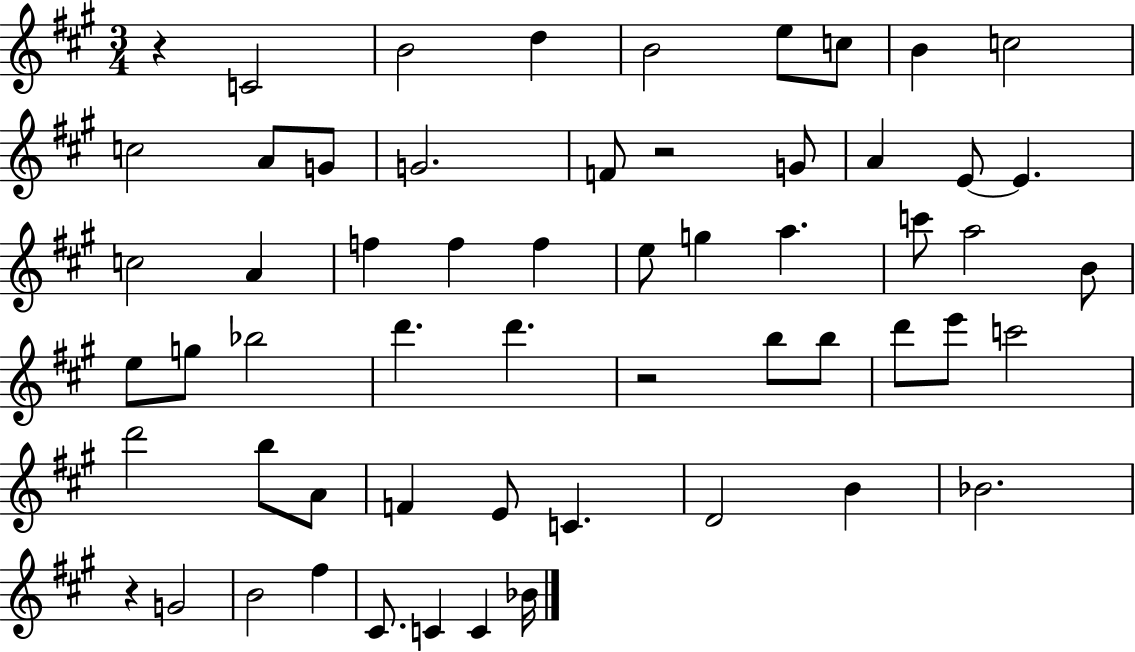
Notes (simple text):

R/q C4/h B4/h D5/q B4/h E5/e C5/e B4/q C5/h C5/h A4/e G4/e G4/h. F4/e R/h G4/e A4/q E4/e E4/q. C5/h A4/q F5/q F5/q F5/q E5/e G5/q A5/q. C6/e A5/h B4/e E5/e G5/e Bb5/h D6/q. D6/q. R/h B5/e B5/e D6/e E6/e C6/h D6/h B5/e A4/e F4/q E4/e C4/q. D4/h B4/q Bb4/h. R/q G4/h B4/h F#5/q C#4/e. C4/q C4/q Bb4/s